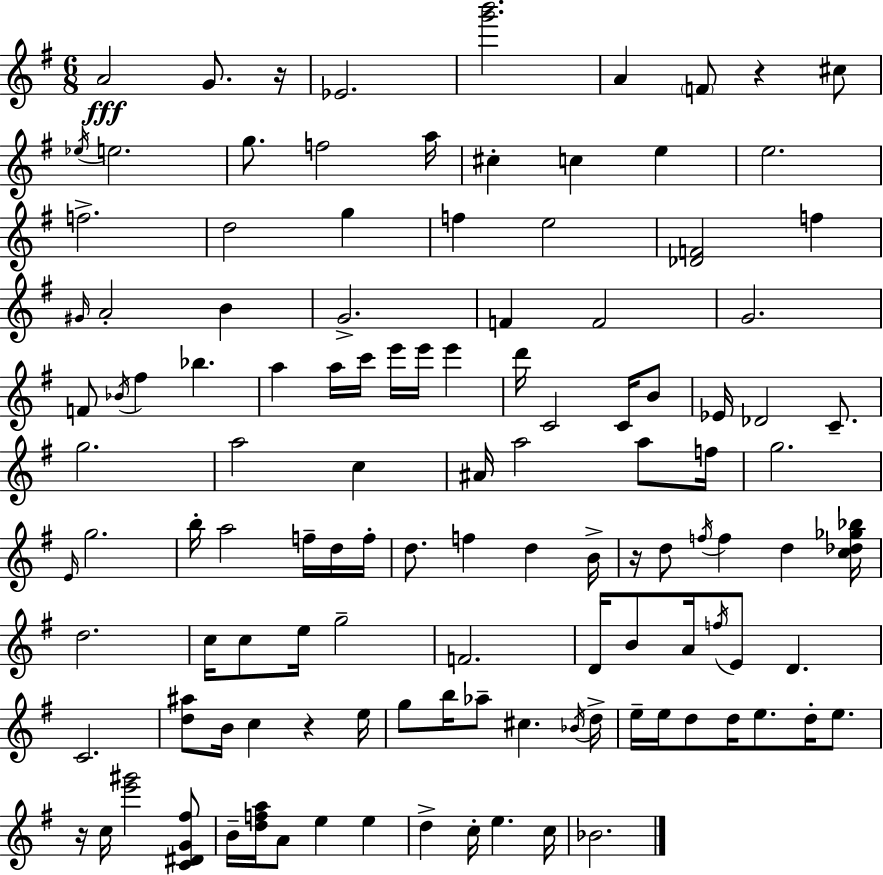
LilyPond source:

{
  \clef treble
  \numericTimeSignature
  \time 6/8
  \key g \major
  a'2\fff g'8. r16 | ees'2. | <g''' b'''>2. | a'4 \parenthesize f'8 r4 cis''8 | \break \acciaccatura { ees''16 } e''2. | g''8. f''2 a''16 | cis''4-. c''4 e''4 | e''2. | \break f''2.-> | d''2 g''4 | f''4 e''2 | <des' f'>2 f''4 | \break \grace { gis'16 } a'2-. b'4 | g'2.-> | f'4 f'2 | g'2. | \break f'8 \acciaccatura { bes'16 } fis''4 bes''4. | a''4 a''16 c'''16 e'''16 e'''16 e'''4 | d'''16 c'2 c'16 b'8 | ees'16 des'2 c'8.-- | \break g''2. | a''2 c''4 | ais'16 a''2 a''8 f''16 | g''2. | \break \grace { e'16 } g''2. | b''16-. a''2 f''16-- d''16 f''16-. | d''8. f''4 d''4 b'16-> | r16 d''8 \acciaccatura { f''16 } f''4 d''4 <c'' des'' ges'' bes''>16 | \break d''2. | c''16 c''8 e''16 g''2-- | f'2. | d'16 b'8 a'16 \acciaccatura { f''16 } e'8 d'4. | \break c'2. | <d'' ais''>8 b'16 c''4 r4 e''16 | g''8 b''16 aes''8-- cis''4. \acciaccatura { bes'16 } d''16-> | e''16-- e''16 d''8 d''16 e''8. d''16-. e''8. | \break r16 c''16 <e''' gis'''>2 <c' dis' g' fis''>8 | b'16-- <d'' f'' a''>16 a'8 e''4 e''4 | d''4-> c''16-. e''4. c''16 | bes'2. | \break \bar "|."
}